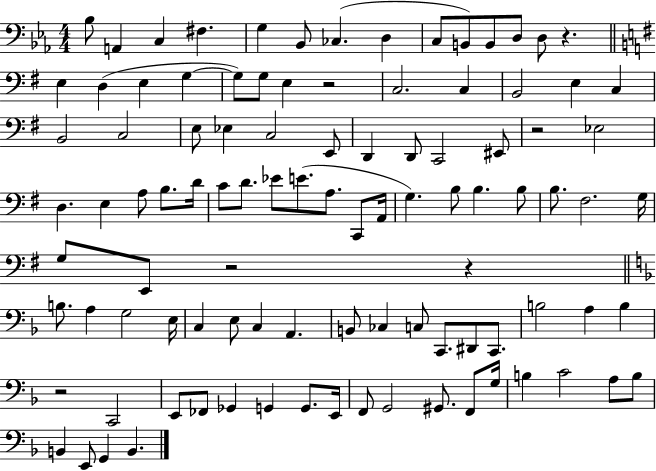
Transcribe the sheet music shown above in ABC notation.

X:1
T:
M:4/4
L:1/8
K:Eb clef=bass
B, =A,,2 C,2 ^F,3 | G,2 B,, (_C,3 D,2 | C, =B,,) =B,, D, D, z3 ||
K:Em clef=bass
E,2 (D,2 E,2 G,2- | G,) G, E,2 z4 | C,6 C,2 | B,,4 E,2 C,2 |
B,,4 C,4 | E, _E,2 C,4 =E,, | D,,2 D,, C,,4 ^E,, | z4 _E,4 |
D,3 E,2 A, B,3/2 D/2 | C D3/2 _E (=E3/2 A,3/2 C,, A,,/2 | G,3) B, B,3 B, | B,3/2 F,6 G,/2 |
G, E,, z4 z2 ||
K:F clef=bass
=B,3/2 A,2 G,4 E,/2 | C,2 E, C,2 A,,3 | =B,, _C,2 =C, =C,,3/2 ^D,, =C,,3/2 | =B,4 A,2 =B,2 |
z4 C,,4 | E,, _F,, _G,,2 =G,,2 =G,,3/2 E,,/2 | F,, G,,4 ^G,,3/2 F,, =G,/2 | =B,2 C4 A, =B, |
=B,,2 E,, G,,2 =B,,3 |]